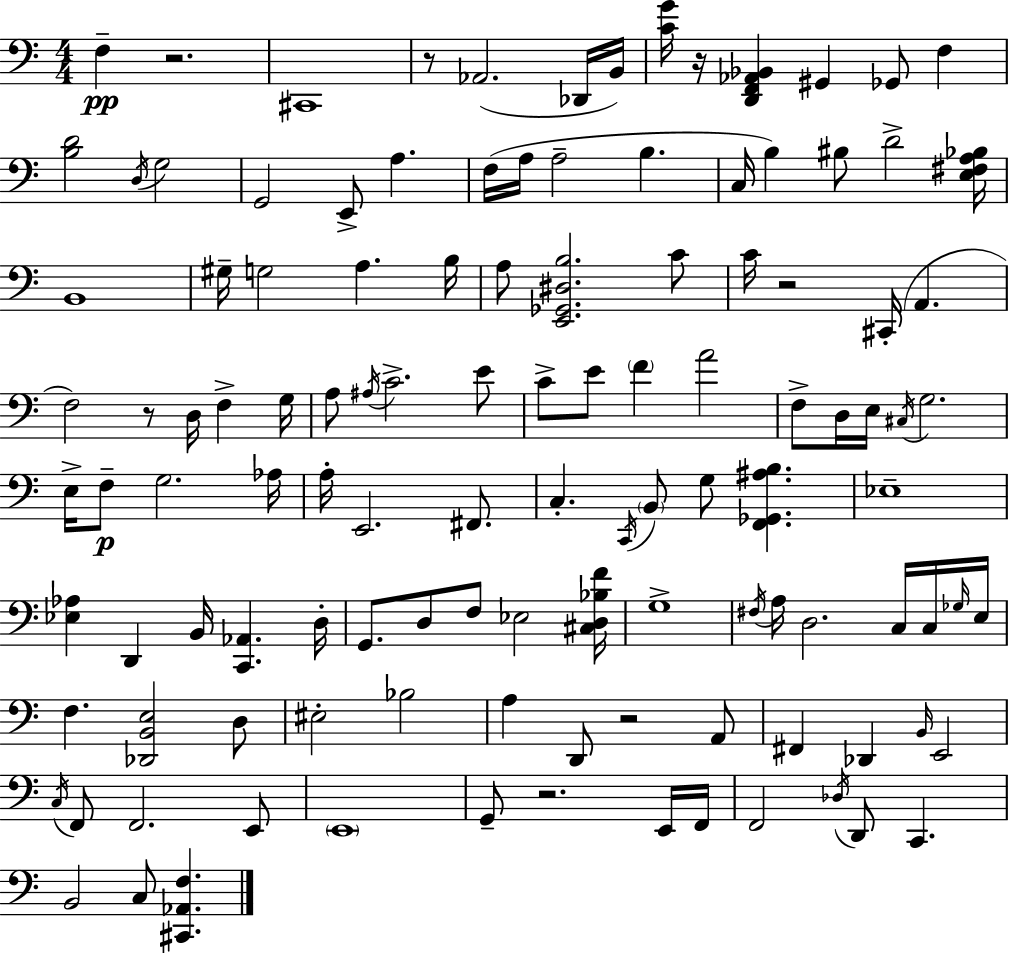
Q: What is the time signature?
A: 4/4